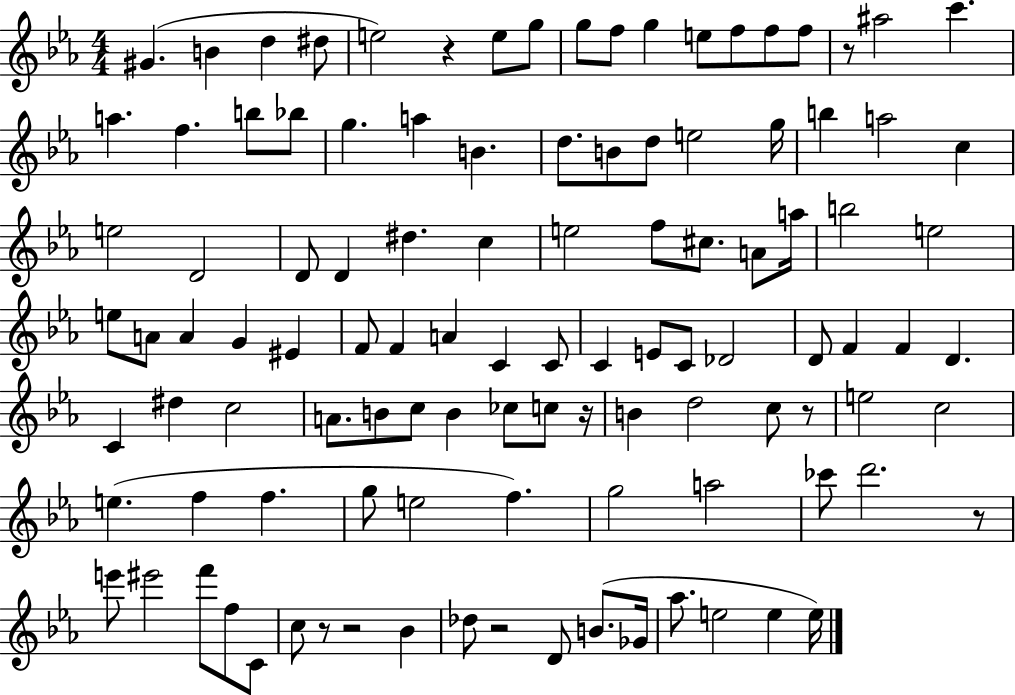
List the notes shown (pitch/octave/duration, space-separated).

G#4/q. B4/q D5/q D#5/e E5/h R/q E5/e G5/e G5/e F5/e G5/q E5/e F5/e F5/e F5/e R/e A#5/h C6/q. A5/q. F5/q. B5/e Bb5/e G5/q. A5/q B4/q. D5/e. B4/e D5/e E5/h G5/s B5/q A5/h C5/q E5/h D4/h D4/e D4/q D#5/q. C5/q E5/h F5/e C#5/e. A4/e A5/s B5/h E5/h E5/e A4/e A4/q G4/q E#4/q F4/e F4/q A4/q C4/q C4/e C4/q E4/e C4/e Db4/h D4/e F4/q F4/q D4/q. C4/q D#5/q C5/h A4/e. B4/e C5/e B4/q Cb5/e C5/e R/s B4/q D5/h C5/e R/e E5/h C5/h E5/q. F5/q F5/q. G5/e E5/h F5/q. G5/h A5/h Cb6/e D6/h. R/e E6/e E#6/h F6/e F5/e C4/e C5/e R/e R/h Bb4/q Db5/e R/h D4/e B4/e. Gb4/s Ab5/e. E5/h E5/q E5/s